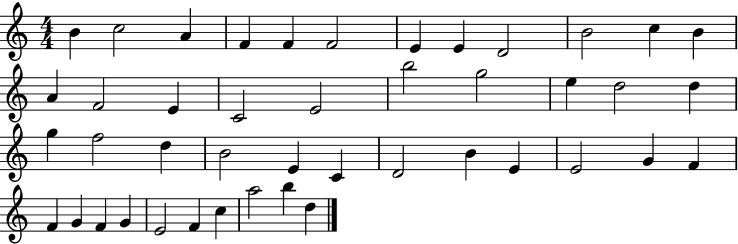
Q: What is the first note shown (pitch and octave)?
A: B4